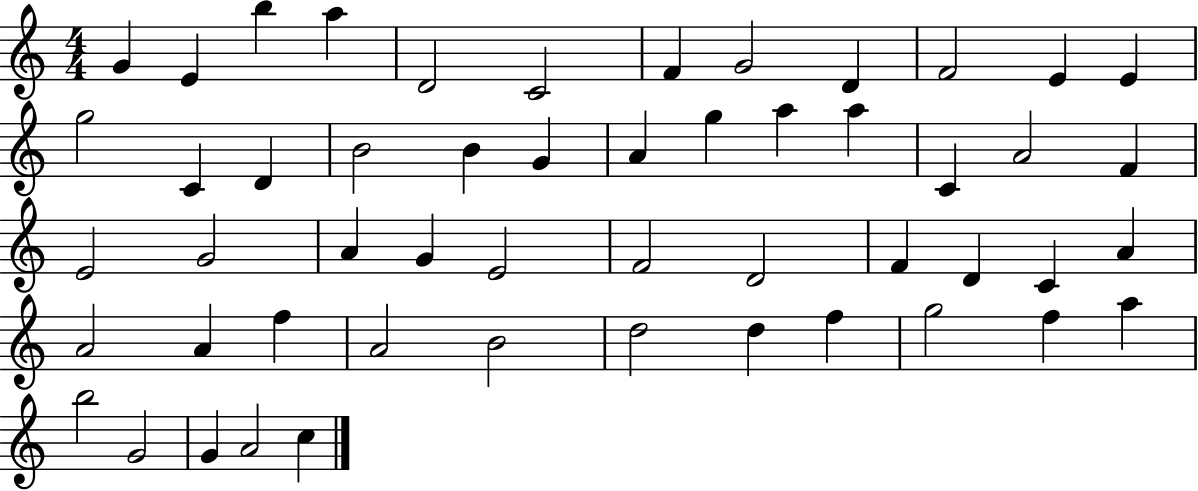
{
  \clef treble
  \numericTimeSignature
  \time 4/4
  \key c \major
  g'4 e'4 b''4 a''4 | d'2 c'2 | f'4 g'2 d'4 | f'2 e'4 e'4 | \break g''2 c'4 d'4 | b'2 b'4 g'4 | a'4 g''4 a''4 a''4 | c'4 a'2 f'4 | \break e'2 g'2 | a'4 g'4 e'2 | f'2 d'2 | f'4 d'4 c'4 a'4 | \break a'2 a'4 f''4 | a'2 b'2 | d''2 d''4 f''4 | g''2 f''4 a''4 | \break b''2 g'2 | g'4 a'2 c''4 | \bar "|."
}